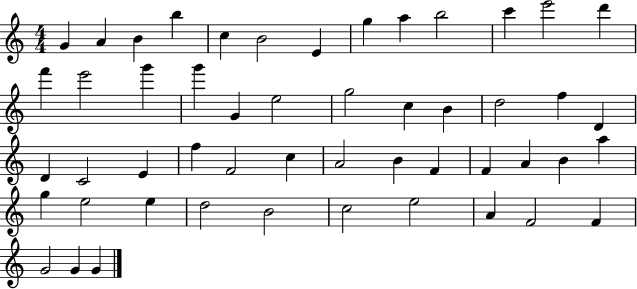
X:1
T:
M:4/4
L:1/8
K:C
G2 A2 B2 b2 | c2 B4 E2 | g2 a2 b4 | c'2 e'4 d'2 |
f'2 e'4 g'2 | g'2 G2 e4 | g4 c2 B2 | d4 f2 D2 |
D2 C4 E2 | f2 F4 c2 | A4 B2 F2 | F2 A2 B2 a2 |
g2 e4 e2 | d4 B4 | c4 e4 | A2 F4 F2 |
G4 G2 G2 |]